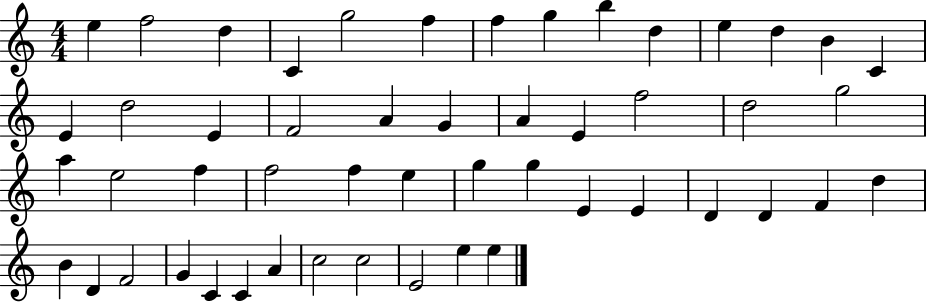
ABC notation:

X:1
T:
M:4/4
L:1/8
K:C
e2 f4 d2 | C2 g4 f2 | f2 g2 b2 d2 | e2 d2 B2 C2 |
E2 d4 E2 | F4 A2 G2 | A2 E2 f4 | d4 g4 |
a2 e4 f2 | f4 f2 e2 | g2 g2 E2 E2 | D2 D2 F2 d2 |
B2 D2 F4 | G2 C2 C2 A2 | c4 c4 | E4 e2 e2 |]